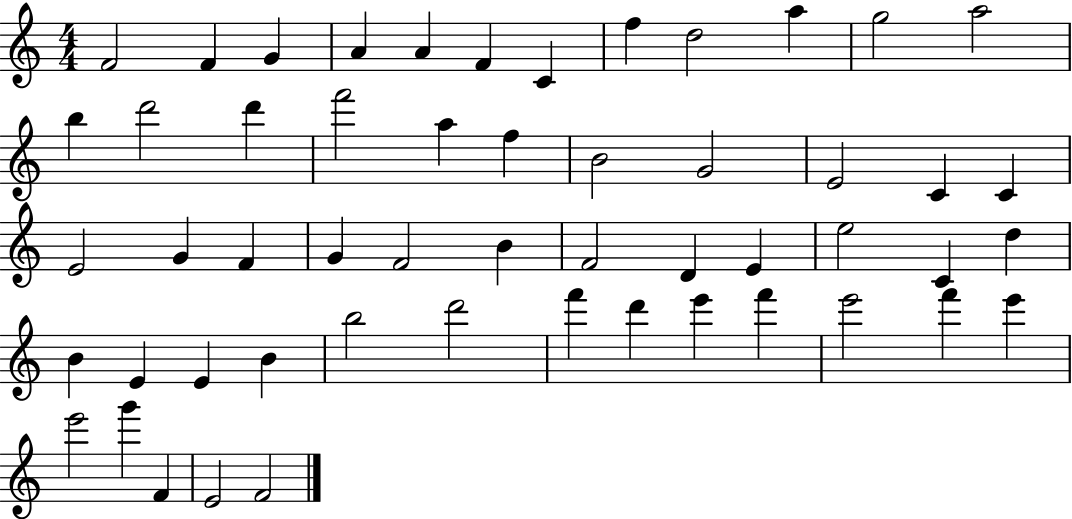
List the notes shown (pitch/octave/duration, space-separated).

F4/h F4/q G4/q A4/q A4/q F4/q C4/q F5/q D5/h A5/q G5/h A5/h B5/q D6/h D6/q F6/h A5/q F5/q B4/h G4/h E4/h C4/q C4/q E4/h G4/q F4/q G4/q F4/h B4/q F4/h D4/q E4/q E5/h C4/q D5/q B4/q E4/q E4/q B4/q B5/h D6/h F6/q D6/q E6/q F6/q E6/h F6/q E6/q E6/h G6/q F4/q E4/h F4/h